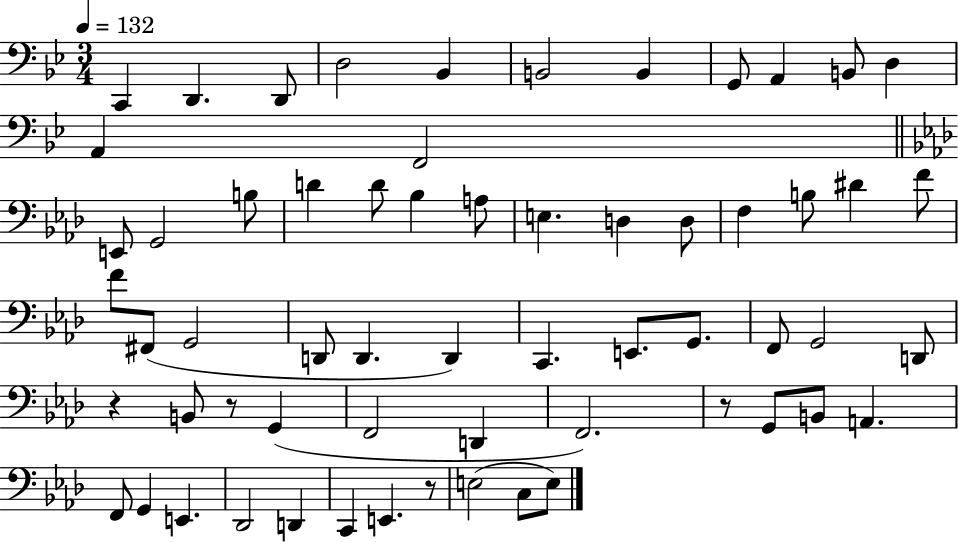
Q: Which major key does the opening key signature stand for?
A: Bb major